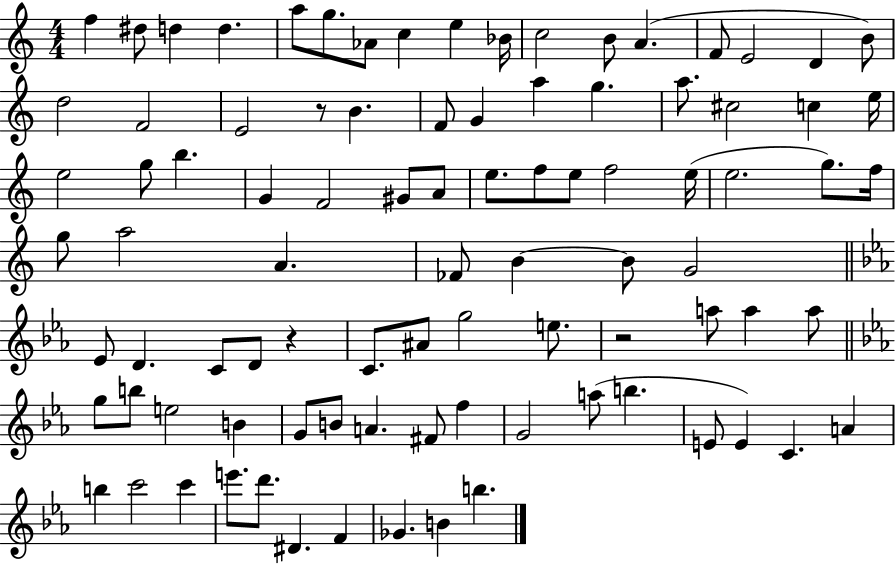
{
  \clef treble
  \numericTimeSignature
  \time 4/4
  \key c \major
  f''4 dis''8 d''4 d''4. | a''8 g''8. aes'8 c''4 e''4 bes'16 | c''2 b'8 a'4.( | f'8 e'2 d'4 b'8) | \break d''2 f'2 | e'2 r8 b'4. | f'8 g'4 a''4 g''4. | a''8. cis''2 c''4 e''16 | \break e''2 g''8 b''4. | g'4 f'2 gis'8 a'8 | e''8. f''8 e''8 f''2 e''16( | e''2. g''8.) f''16 | \break g''8 a''2 a'4. | fes'8 b'4~ b'8 g'2 | \bar "||" \break \key ees \major ees'8 d'4. c'8 d'8 r4 | c'8. ais'8 g''2 e''8. | r2 a''8 a''4 a''8 | \bar "||" \break \key ees \major g''8 b''8 e''2 b'4 | g'8 b'8 a'4. fis'8 f''4 | g'2 a''8( b''4. | e'8 e'4) c'4. a'4 | \break b''4 c'''2 c'''4 | e'''8. d'''8. dis'4. f'4 | ges'4. b'4 b''4. | \bar "|."
}